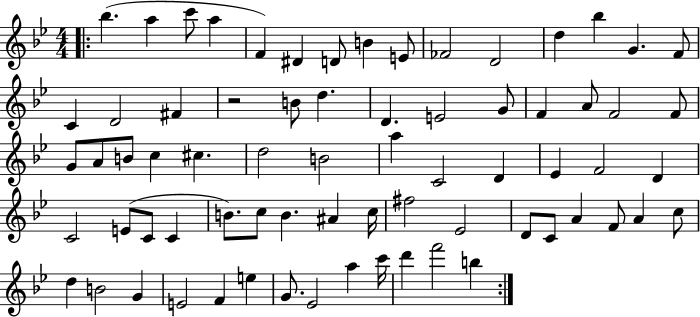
X:1
T:
M:4/4
L:1/8
K:Bb
|: (b3 a2 c' a2 | F2) ^D2 =D =B2 =E | _F4 D4 | d2 b2 G3 F |
C2 D4 ^F2 | z4 =B d3 | D3 =E4 G | F2 A F4 F |
G A =B c2 ^c3 | d4 =B4 | a2 C4 D2 | E2 F4 D2 |
C4 (=E C C2 | =B3/2) c =B3 ^A2 c/2 | ^f4 E4 | D C A2 F A2 c |
d2 =B4 G2 | =E4 F2 =e2 | G3/2 E4 a2 c'/2 | d'2 f'4 =b2 :|